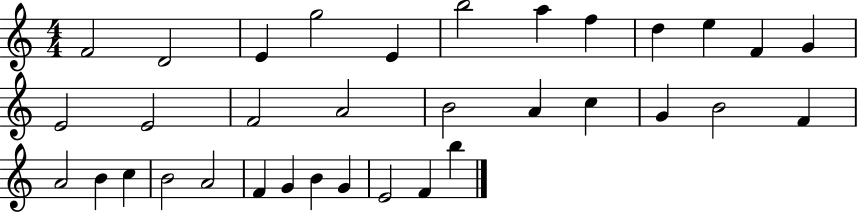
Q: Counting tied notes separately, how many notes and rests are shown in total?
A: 34